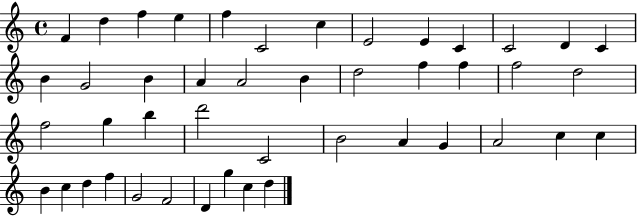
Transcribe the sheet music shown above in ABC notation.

X:1
T:
M:C
L:1/8
K:C
F2 d2 f2 e2 | f2 C4 c2 | E4 E2 C2 | C4 D2 C2 |
B2 G4 B2 | A2 A4 B2 | d4 f2 f2 | f4 d4 |
f4 g2 b2 | d'4 C4 | B4 A2 G2 | A4 c2 c2 |
B2 c2 d2 f2 | G4 F4 | D2 g2 c2 d2 |]